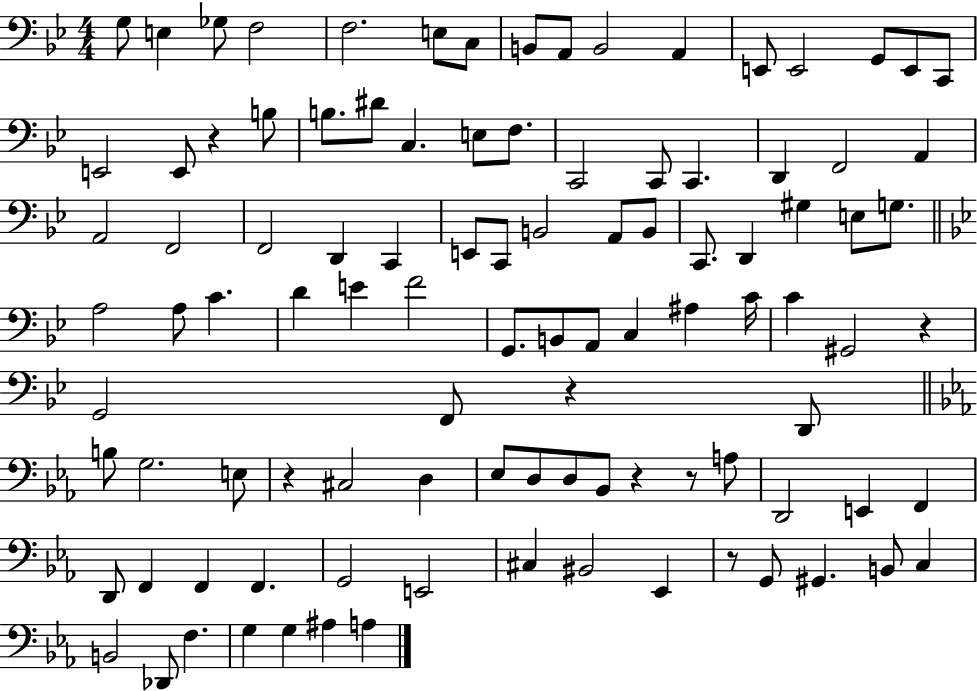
G3/e E3/q Gb3/e F3/h F3/h. E3/e C3/e B2/e A2/e B2/h A2/q E2/e E2/h G2/e E2/e C2/e E2/h E2/e R/q B3/e B3/e. D#4/e C3/q. E3/e F3/e. C2/h C2/e C2/q. D2/q F2/h A2/q A2/h F2/h F2/h D2/q C2/q E2/e C2/e B2/h A2/e B2/e C2/e. D2/q G#3/q E3/e G3/e. A3/h A3/e C4/q. D4/q E4/q F4/h G2/e. B2/e A2/e C3/q A#3/q C4/s C4/q G#2/h R/q G2/h F2/e R/q D2/e B3/e G3/h. E3/e R/q C#3/h D3/q Eb3/e D3/e D3/e Bb2/e R/q R/e A3/e D2/h E2/q F2/q D2/e F2/q F2/q F2/q. G2/h E2/h C#3/q B#2/h Eb2/q R/e G2/e G#2/q. B2/e C3/q B2/h Db2/e F3/q. G3/q G3/q A#3/q A3/q